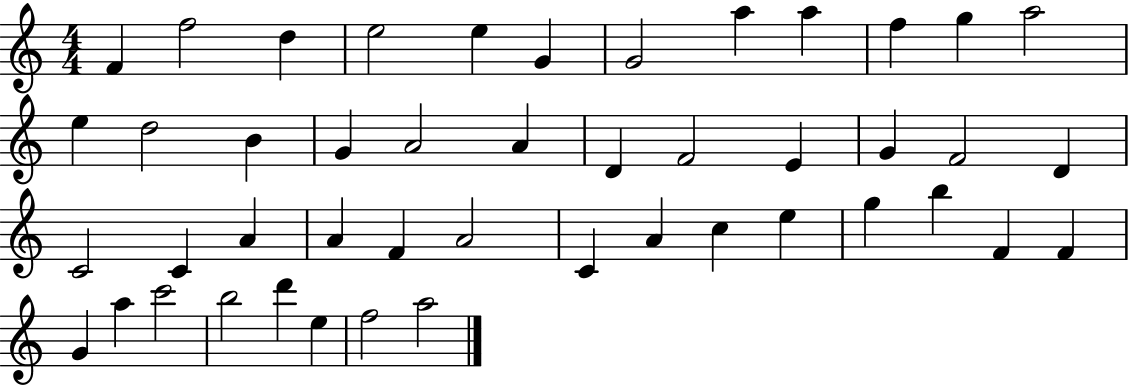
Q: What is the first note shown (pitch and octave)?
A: F4